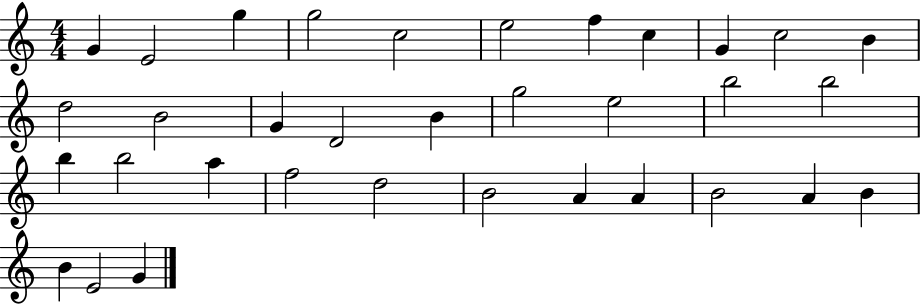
X:1
T:
M:4/4
L:1/8
K:C
G2 E4 g2 | g4 c4 | e4 f2 c2 | G2 c4 B2 |
d4 B4 | G2 D4 B2 | g4 e4 | b4 b4 |
b2 b4 a2 | f4 d4 | B4 A2 A2 | B4 A2 B2 |
B2 E4 G2 |]